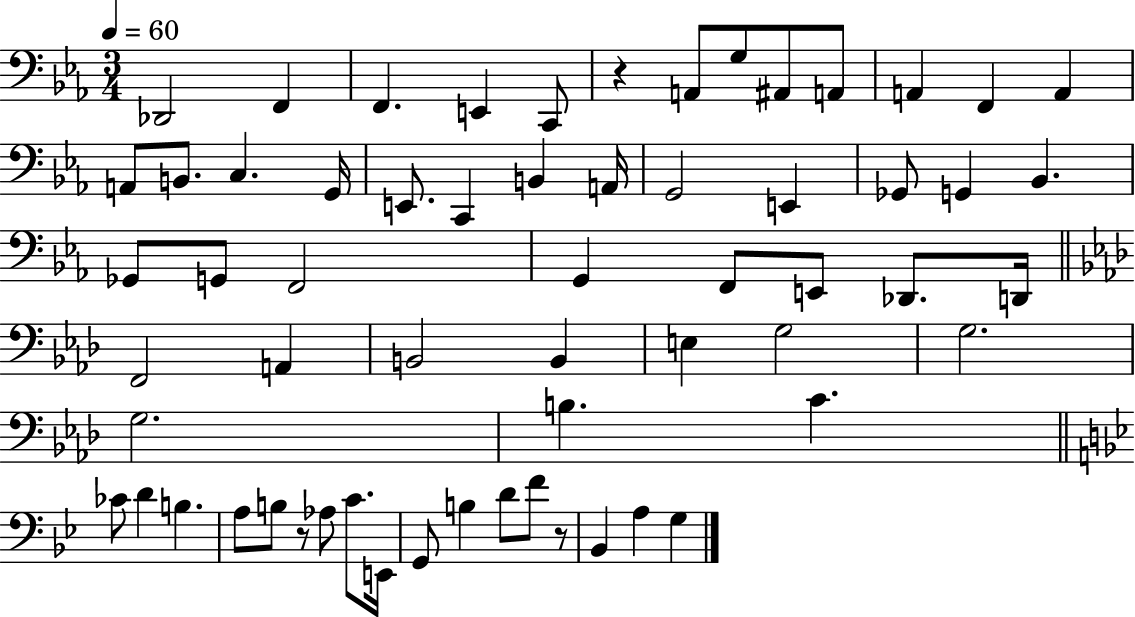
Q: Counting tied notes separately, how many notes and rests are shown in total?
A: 61